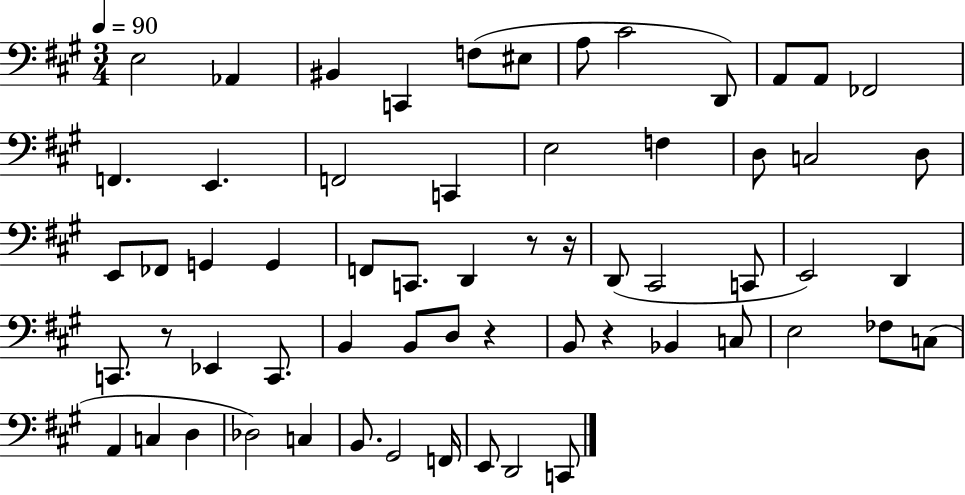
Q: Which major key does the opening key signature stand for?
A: A major